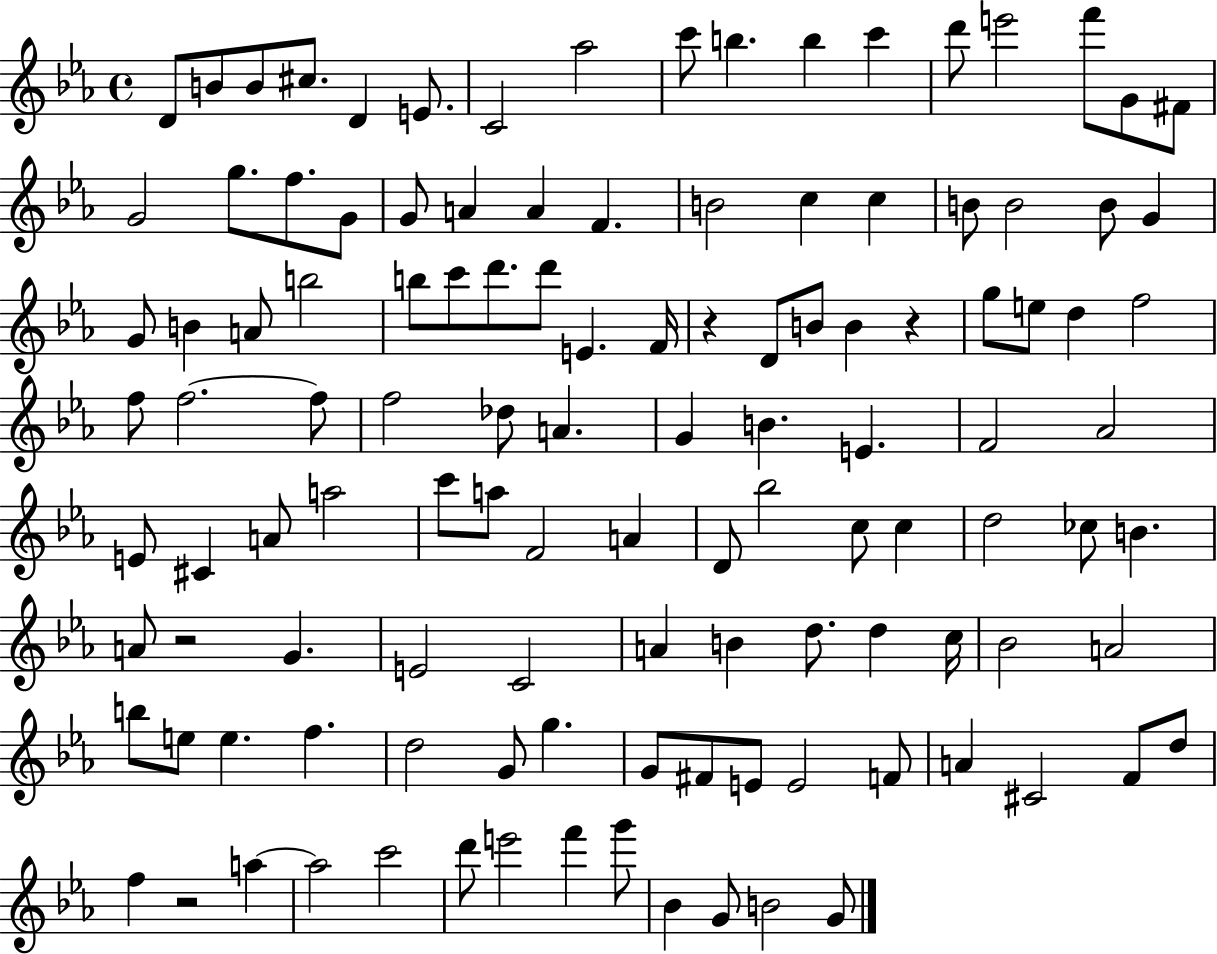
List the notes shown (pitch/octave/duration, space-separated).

D4/e B4/e B4/e C#5/e. D4/q E4/e. C4/h Ab5/h C6/e B5/q. B5/q C6/q D6/e E6/h F6/e G4/e F#4/e G4/h G5/e. F5/e. G4/e G4/e A4/q A4/q F4/q. B4/h C5/q C5/q B4/e B4/h B4/e G4/q G4/e B4/q A4/e B5/h B5/e C6/e D6/e. D6/e E4/q. F4/s R/q D4/e B4/e B4/q R/q G5/e E5/e D5/q F5/h F5/e F5/h. F5/e F5/h Db5/e A4/q. G4/q B4/q. E4/q. F4/h Ab4/h E4/e C#4/q A4/e A5/h C6/e A5/e F4/h A4/q D4/e Bb5/h C5/e C5/q D5/h Cb5/e B4/q. A4/e R/h G4/q. E4/h C4/h A4/q B4/q D5/e. D5/q C5/s Bb4/h A4/h B5/e E5/e E5/q. F5/q. D5/h G4/e G5/q. G4/e F#4/e E4/e E4/h F4/e A4/q C#4/h F4/e D5/e F5/q R/h A5/q A5/h C6/h D6/e E6/h F6/q G6/e Bb4/q G4/e B4/h G4/e